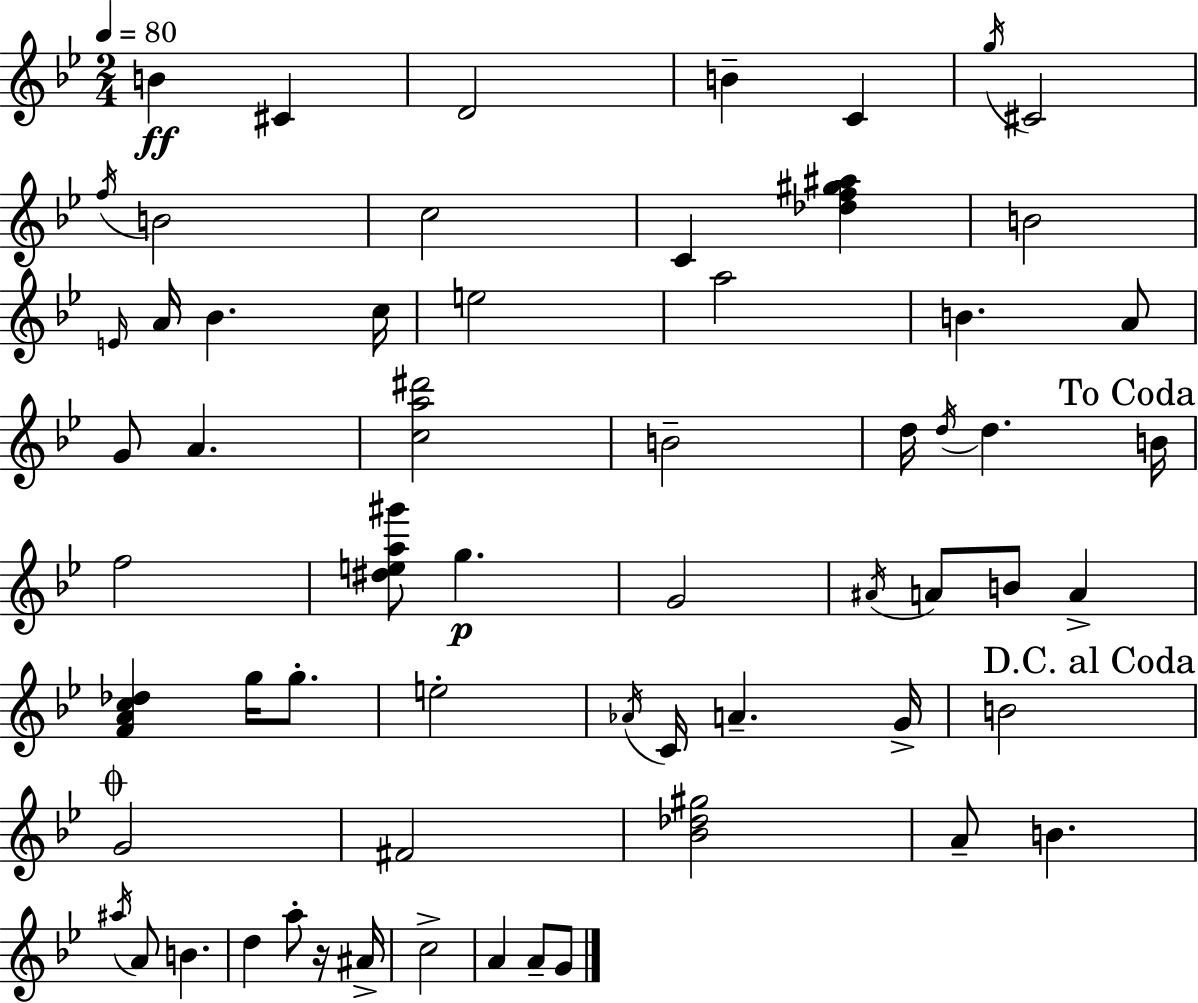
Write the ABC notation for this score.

X:1
T:
M:2/4
L:1/8
Q:1/4=80
K:Bb
!ff!=B2 ^C2 | D4 | !tenuto!=B2 C2 | {/g/2} ^C4 |
{/f/2} =B4 | c4 | C2 [_df^g^a]2 | =B4 |
{=E/2} A/2 B3 c/2 | =e4 | a4 | =B3 A |
G A3 | [ca^d']4 | !tenuto!=B4 | d/2 {/d/2} d3 =B/2 "^To Coda"|
f4 | [^d=ea^g'] !p!=g3 | G4 | {/^A/2} =A =B !accent!=A2 |
[FAc_d]2 g/2 .g3/2 | .=e4 | {/_A/2} C/2 !tenuto!=A3 !accent!G/2 | =B4 "^D.C. al Coda"|
!coda!G4 | ^F4 | [B_d^g]4 | !tenuto!A =B3 |
{/^a/2} =A =B3 | d2 .a z/2 !accent!^A/2 | !accent!c4 | A2 !tenuto!A G |]